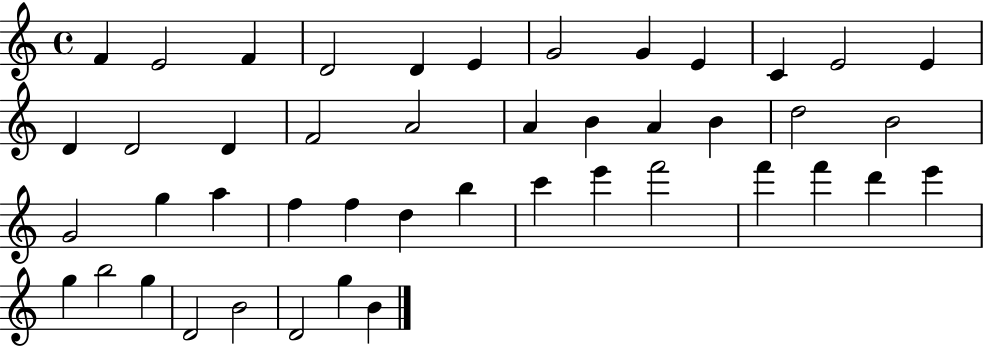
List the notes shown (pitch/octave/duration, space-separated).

F4/q E4/h F4/q D4/h D4/q E4/q G4/h G4/q E4/q C4/q E4/h E4/q D4/q D4/h D4/q F4/h A4/h A4/q B4/q A4/q B4/q D5/h B4/h G4/h G5/q A5/q F5/q F5/q D5/q B5/q C6/q E6/q F6/h F6/q F6/q D6/q E6/q G5/q B5/h G5/q D4/h B4/h D4/h G5/q B4/q